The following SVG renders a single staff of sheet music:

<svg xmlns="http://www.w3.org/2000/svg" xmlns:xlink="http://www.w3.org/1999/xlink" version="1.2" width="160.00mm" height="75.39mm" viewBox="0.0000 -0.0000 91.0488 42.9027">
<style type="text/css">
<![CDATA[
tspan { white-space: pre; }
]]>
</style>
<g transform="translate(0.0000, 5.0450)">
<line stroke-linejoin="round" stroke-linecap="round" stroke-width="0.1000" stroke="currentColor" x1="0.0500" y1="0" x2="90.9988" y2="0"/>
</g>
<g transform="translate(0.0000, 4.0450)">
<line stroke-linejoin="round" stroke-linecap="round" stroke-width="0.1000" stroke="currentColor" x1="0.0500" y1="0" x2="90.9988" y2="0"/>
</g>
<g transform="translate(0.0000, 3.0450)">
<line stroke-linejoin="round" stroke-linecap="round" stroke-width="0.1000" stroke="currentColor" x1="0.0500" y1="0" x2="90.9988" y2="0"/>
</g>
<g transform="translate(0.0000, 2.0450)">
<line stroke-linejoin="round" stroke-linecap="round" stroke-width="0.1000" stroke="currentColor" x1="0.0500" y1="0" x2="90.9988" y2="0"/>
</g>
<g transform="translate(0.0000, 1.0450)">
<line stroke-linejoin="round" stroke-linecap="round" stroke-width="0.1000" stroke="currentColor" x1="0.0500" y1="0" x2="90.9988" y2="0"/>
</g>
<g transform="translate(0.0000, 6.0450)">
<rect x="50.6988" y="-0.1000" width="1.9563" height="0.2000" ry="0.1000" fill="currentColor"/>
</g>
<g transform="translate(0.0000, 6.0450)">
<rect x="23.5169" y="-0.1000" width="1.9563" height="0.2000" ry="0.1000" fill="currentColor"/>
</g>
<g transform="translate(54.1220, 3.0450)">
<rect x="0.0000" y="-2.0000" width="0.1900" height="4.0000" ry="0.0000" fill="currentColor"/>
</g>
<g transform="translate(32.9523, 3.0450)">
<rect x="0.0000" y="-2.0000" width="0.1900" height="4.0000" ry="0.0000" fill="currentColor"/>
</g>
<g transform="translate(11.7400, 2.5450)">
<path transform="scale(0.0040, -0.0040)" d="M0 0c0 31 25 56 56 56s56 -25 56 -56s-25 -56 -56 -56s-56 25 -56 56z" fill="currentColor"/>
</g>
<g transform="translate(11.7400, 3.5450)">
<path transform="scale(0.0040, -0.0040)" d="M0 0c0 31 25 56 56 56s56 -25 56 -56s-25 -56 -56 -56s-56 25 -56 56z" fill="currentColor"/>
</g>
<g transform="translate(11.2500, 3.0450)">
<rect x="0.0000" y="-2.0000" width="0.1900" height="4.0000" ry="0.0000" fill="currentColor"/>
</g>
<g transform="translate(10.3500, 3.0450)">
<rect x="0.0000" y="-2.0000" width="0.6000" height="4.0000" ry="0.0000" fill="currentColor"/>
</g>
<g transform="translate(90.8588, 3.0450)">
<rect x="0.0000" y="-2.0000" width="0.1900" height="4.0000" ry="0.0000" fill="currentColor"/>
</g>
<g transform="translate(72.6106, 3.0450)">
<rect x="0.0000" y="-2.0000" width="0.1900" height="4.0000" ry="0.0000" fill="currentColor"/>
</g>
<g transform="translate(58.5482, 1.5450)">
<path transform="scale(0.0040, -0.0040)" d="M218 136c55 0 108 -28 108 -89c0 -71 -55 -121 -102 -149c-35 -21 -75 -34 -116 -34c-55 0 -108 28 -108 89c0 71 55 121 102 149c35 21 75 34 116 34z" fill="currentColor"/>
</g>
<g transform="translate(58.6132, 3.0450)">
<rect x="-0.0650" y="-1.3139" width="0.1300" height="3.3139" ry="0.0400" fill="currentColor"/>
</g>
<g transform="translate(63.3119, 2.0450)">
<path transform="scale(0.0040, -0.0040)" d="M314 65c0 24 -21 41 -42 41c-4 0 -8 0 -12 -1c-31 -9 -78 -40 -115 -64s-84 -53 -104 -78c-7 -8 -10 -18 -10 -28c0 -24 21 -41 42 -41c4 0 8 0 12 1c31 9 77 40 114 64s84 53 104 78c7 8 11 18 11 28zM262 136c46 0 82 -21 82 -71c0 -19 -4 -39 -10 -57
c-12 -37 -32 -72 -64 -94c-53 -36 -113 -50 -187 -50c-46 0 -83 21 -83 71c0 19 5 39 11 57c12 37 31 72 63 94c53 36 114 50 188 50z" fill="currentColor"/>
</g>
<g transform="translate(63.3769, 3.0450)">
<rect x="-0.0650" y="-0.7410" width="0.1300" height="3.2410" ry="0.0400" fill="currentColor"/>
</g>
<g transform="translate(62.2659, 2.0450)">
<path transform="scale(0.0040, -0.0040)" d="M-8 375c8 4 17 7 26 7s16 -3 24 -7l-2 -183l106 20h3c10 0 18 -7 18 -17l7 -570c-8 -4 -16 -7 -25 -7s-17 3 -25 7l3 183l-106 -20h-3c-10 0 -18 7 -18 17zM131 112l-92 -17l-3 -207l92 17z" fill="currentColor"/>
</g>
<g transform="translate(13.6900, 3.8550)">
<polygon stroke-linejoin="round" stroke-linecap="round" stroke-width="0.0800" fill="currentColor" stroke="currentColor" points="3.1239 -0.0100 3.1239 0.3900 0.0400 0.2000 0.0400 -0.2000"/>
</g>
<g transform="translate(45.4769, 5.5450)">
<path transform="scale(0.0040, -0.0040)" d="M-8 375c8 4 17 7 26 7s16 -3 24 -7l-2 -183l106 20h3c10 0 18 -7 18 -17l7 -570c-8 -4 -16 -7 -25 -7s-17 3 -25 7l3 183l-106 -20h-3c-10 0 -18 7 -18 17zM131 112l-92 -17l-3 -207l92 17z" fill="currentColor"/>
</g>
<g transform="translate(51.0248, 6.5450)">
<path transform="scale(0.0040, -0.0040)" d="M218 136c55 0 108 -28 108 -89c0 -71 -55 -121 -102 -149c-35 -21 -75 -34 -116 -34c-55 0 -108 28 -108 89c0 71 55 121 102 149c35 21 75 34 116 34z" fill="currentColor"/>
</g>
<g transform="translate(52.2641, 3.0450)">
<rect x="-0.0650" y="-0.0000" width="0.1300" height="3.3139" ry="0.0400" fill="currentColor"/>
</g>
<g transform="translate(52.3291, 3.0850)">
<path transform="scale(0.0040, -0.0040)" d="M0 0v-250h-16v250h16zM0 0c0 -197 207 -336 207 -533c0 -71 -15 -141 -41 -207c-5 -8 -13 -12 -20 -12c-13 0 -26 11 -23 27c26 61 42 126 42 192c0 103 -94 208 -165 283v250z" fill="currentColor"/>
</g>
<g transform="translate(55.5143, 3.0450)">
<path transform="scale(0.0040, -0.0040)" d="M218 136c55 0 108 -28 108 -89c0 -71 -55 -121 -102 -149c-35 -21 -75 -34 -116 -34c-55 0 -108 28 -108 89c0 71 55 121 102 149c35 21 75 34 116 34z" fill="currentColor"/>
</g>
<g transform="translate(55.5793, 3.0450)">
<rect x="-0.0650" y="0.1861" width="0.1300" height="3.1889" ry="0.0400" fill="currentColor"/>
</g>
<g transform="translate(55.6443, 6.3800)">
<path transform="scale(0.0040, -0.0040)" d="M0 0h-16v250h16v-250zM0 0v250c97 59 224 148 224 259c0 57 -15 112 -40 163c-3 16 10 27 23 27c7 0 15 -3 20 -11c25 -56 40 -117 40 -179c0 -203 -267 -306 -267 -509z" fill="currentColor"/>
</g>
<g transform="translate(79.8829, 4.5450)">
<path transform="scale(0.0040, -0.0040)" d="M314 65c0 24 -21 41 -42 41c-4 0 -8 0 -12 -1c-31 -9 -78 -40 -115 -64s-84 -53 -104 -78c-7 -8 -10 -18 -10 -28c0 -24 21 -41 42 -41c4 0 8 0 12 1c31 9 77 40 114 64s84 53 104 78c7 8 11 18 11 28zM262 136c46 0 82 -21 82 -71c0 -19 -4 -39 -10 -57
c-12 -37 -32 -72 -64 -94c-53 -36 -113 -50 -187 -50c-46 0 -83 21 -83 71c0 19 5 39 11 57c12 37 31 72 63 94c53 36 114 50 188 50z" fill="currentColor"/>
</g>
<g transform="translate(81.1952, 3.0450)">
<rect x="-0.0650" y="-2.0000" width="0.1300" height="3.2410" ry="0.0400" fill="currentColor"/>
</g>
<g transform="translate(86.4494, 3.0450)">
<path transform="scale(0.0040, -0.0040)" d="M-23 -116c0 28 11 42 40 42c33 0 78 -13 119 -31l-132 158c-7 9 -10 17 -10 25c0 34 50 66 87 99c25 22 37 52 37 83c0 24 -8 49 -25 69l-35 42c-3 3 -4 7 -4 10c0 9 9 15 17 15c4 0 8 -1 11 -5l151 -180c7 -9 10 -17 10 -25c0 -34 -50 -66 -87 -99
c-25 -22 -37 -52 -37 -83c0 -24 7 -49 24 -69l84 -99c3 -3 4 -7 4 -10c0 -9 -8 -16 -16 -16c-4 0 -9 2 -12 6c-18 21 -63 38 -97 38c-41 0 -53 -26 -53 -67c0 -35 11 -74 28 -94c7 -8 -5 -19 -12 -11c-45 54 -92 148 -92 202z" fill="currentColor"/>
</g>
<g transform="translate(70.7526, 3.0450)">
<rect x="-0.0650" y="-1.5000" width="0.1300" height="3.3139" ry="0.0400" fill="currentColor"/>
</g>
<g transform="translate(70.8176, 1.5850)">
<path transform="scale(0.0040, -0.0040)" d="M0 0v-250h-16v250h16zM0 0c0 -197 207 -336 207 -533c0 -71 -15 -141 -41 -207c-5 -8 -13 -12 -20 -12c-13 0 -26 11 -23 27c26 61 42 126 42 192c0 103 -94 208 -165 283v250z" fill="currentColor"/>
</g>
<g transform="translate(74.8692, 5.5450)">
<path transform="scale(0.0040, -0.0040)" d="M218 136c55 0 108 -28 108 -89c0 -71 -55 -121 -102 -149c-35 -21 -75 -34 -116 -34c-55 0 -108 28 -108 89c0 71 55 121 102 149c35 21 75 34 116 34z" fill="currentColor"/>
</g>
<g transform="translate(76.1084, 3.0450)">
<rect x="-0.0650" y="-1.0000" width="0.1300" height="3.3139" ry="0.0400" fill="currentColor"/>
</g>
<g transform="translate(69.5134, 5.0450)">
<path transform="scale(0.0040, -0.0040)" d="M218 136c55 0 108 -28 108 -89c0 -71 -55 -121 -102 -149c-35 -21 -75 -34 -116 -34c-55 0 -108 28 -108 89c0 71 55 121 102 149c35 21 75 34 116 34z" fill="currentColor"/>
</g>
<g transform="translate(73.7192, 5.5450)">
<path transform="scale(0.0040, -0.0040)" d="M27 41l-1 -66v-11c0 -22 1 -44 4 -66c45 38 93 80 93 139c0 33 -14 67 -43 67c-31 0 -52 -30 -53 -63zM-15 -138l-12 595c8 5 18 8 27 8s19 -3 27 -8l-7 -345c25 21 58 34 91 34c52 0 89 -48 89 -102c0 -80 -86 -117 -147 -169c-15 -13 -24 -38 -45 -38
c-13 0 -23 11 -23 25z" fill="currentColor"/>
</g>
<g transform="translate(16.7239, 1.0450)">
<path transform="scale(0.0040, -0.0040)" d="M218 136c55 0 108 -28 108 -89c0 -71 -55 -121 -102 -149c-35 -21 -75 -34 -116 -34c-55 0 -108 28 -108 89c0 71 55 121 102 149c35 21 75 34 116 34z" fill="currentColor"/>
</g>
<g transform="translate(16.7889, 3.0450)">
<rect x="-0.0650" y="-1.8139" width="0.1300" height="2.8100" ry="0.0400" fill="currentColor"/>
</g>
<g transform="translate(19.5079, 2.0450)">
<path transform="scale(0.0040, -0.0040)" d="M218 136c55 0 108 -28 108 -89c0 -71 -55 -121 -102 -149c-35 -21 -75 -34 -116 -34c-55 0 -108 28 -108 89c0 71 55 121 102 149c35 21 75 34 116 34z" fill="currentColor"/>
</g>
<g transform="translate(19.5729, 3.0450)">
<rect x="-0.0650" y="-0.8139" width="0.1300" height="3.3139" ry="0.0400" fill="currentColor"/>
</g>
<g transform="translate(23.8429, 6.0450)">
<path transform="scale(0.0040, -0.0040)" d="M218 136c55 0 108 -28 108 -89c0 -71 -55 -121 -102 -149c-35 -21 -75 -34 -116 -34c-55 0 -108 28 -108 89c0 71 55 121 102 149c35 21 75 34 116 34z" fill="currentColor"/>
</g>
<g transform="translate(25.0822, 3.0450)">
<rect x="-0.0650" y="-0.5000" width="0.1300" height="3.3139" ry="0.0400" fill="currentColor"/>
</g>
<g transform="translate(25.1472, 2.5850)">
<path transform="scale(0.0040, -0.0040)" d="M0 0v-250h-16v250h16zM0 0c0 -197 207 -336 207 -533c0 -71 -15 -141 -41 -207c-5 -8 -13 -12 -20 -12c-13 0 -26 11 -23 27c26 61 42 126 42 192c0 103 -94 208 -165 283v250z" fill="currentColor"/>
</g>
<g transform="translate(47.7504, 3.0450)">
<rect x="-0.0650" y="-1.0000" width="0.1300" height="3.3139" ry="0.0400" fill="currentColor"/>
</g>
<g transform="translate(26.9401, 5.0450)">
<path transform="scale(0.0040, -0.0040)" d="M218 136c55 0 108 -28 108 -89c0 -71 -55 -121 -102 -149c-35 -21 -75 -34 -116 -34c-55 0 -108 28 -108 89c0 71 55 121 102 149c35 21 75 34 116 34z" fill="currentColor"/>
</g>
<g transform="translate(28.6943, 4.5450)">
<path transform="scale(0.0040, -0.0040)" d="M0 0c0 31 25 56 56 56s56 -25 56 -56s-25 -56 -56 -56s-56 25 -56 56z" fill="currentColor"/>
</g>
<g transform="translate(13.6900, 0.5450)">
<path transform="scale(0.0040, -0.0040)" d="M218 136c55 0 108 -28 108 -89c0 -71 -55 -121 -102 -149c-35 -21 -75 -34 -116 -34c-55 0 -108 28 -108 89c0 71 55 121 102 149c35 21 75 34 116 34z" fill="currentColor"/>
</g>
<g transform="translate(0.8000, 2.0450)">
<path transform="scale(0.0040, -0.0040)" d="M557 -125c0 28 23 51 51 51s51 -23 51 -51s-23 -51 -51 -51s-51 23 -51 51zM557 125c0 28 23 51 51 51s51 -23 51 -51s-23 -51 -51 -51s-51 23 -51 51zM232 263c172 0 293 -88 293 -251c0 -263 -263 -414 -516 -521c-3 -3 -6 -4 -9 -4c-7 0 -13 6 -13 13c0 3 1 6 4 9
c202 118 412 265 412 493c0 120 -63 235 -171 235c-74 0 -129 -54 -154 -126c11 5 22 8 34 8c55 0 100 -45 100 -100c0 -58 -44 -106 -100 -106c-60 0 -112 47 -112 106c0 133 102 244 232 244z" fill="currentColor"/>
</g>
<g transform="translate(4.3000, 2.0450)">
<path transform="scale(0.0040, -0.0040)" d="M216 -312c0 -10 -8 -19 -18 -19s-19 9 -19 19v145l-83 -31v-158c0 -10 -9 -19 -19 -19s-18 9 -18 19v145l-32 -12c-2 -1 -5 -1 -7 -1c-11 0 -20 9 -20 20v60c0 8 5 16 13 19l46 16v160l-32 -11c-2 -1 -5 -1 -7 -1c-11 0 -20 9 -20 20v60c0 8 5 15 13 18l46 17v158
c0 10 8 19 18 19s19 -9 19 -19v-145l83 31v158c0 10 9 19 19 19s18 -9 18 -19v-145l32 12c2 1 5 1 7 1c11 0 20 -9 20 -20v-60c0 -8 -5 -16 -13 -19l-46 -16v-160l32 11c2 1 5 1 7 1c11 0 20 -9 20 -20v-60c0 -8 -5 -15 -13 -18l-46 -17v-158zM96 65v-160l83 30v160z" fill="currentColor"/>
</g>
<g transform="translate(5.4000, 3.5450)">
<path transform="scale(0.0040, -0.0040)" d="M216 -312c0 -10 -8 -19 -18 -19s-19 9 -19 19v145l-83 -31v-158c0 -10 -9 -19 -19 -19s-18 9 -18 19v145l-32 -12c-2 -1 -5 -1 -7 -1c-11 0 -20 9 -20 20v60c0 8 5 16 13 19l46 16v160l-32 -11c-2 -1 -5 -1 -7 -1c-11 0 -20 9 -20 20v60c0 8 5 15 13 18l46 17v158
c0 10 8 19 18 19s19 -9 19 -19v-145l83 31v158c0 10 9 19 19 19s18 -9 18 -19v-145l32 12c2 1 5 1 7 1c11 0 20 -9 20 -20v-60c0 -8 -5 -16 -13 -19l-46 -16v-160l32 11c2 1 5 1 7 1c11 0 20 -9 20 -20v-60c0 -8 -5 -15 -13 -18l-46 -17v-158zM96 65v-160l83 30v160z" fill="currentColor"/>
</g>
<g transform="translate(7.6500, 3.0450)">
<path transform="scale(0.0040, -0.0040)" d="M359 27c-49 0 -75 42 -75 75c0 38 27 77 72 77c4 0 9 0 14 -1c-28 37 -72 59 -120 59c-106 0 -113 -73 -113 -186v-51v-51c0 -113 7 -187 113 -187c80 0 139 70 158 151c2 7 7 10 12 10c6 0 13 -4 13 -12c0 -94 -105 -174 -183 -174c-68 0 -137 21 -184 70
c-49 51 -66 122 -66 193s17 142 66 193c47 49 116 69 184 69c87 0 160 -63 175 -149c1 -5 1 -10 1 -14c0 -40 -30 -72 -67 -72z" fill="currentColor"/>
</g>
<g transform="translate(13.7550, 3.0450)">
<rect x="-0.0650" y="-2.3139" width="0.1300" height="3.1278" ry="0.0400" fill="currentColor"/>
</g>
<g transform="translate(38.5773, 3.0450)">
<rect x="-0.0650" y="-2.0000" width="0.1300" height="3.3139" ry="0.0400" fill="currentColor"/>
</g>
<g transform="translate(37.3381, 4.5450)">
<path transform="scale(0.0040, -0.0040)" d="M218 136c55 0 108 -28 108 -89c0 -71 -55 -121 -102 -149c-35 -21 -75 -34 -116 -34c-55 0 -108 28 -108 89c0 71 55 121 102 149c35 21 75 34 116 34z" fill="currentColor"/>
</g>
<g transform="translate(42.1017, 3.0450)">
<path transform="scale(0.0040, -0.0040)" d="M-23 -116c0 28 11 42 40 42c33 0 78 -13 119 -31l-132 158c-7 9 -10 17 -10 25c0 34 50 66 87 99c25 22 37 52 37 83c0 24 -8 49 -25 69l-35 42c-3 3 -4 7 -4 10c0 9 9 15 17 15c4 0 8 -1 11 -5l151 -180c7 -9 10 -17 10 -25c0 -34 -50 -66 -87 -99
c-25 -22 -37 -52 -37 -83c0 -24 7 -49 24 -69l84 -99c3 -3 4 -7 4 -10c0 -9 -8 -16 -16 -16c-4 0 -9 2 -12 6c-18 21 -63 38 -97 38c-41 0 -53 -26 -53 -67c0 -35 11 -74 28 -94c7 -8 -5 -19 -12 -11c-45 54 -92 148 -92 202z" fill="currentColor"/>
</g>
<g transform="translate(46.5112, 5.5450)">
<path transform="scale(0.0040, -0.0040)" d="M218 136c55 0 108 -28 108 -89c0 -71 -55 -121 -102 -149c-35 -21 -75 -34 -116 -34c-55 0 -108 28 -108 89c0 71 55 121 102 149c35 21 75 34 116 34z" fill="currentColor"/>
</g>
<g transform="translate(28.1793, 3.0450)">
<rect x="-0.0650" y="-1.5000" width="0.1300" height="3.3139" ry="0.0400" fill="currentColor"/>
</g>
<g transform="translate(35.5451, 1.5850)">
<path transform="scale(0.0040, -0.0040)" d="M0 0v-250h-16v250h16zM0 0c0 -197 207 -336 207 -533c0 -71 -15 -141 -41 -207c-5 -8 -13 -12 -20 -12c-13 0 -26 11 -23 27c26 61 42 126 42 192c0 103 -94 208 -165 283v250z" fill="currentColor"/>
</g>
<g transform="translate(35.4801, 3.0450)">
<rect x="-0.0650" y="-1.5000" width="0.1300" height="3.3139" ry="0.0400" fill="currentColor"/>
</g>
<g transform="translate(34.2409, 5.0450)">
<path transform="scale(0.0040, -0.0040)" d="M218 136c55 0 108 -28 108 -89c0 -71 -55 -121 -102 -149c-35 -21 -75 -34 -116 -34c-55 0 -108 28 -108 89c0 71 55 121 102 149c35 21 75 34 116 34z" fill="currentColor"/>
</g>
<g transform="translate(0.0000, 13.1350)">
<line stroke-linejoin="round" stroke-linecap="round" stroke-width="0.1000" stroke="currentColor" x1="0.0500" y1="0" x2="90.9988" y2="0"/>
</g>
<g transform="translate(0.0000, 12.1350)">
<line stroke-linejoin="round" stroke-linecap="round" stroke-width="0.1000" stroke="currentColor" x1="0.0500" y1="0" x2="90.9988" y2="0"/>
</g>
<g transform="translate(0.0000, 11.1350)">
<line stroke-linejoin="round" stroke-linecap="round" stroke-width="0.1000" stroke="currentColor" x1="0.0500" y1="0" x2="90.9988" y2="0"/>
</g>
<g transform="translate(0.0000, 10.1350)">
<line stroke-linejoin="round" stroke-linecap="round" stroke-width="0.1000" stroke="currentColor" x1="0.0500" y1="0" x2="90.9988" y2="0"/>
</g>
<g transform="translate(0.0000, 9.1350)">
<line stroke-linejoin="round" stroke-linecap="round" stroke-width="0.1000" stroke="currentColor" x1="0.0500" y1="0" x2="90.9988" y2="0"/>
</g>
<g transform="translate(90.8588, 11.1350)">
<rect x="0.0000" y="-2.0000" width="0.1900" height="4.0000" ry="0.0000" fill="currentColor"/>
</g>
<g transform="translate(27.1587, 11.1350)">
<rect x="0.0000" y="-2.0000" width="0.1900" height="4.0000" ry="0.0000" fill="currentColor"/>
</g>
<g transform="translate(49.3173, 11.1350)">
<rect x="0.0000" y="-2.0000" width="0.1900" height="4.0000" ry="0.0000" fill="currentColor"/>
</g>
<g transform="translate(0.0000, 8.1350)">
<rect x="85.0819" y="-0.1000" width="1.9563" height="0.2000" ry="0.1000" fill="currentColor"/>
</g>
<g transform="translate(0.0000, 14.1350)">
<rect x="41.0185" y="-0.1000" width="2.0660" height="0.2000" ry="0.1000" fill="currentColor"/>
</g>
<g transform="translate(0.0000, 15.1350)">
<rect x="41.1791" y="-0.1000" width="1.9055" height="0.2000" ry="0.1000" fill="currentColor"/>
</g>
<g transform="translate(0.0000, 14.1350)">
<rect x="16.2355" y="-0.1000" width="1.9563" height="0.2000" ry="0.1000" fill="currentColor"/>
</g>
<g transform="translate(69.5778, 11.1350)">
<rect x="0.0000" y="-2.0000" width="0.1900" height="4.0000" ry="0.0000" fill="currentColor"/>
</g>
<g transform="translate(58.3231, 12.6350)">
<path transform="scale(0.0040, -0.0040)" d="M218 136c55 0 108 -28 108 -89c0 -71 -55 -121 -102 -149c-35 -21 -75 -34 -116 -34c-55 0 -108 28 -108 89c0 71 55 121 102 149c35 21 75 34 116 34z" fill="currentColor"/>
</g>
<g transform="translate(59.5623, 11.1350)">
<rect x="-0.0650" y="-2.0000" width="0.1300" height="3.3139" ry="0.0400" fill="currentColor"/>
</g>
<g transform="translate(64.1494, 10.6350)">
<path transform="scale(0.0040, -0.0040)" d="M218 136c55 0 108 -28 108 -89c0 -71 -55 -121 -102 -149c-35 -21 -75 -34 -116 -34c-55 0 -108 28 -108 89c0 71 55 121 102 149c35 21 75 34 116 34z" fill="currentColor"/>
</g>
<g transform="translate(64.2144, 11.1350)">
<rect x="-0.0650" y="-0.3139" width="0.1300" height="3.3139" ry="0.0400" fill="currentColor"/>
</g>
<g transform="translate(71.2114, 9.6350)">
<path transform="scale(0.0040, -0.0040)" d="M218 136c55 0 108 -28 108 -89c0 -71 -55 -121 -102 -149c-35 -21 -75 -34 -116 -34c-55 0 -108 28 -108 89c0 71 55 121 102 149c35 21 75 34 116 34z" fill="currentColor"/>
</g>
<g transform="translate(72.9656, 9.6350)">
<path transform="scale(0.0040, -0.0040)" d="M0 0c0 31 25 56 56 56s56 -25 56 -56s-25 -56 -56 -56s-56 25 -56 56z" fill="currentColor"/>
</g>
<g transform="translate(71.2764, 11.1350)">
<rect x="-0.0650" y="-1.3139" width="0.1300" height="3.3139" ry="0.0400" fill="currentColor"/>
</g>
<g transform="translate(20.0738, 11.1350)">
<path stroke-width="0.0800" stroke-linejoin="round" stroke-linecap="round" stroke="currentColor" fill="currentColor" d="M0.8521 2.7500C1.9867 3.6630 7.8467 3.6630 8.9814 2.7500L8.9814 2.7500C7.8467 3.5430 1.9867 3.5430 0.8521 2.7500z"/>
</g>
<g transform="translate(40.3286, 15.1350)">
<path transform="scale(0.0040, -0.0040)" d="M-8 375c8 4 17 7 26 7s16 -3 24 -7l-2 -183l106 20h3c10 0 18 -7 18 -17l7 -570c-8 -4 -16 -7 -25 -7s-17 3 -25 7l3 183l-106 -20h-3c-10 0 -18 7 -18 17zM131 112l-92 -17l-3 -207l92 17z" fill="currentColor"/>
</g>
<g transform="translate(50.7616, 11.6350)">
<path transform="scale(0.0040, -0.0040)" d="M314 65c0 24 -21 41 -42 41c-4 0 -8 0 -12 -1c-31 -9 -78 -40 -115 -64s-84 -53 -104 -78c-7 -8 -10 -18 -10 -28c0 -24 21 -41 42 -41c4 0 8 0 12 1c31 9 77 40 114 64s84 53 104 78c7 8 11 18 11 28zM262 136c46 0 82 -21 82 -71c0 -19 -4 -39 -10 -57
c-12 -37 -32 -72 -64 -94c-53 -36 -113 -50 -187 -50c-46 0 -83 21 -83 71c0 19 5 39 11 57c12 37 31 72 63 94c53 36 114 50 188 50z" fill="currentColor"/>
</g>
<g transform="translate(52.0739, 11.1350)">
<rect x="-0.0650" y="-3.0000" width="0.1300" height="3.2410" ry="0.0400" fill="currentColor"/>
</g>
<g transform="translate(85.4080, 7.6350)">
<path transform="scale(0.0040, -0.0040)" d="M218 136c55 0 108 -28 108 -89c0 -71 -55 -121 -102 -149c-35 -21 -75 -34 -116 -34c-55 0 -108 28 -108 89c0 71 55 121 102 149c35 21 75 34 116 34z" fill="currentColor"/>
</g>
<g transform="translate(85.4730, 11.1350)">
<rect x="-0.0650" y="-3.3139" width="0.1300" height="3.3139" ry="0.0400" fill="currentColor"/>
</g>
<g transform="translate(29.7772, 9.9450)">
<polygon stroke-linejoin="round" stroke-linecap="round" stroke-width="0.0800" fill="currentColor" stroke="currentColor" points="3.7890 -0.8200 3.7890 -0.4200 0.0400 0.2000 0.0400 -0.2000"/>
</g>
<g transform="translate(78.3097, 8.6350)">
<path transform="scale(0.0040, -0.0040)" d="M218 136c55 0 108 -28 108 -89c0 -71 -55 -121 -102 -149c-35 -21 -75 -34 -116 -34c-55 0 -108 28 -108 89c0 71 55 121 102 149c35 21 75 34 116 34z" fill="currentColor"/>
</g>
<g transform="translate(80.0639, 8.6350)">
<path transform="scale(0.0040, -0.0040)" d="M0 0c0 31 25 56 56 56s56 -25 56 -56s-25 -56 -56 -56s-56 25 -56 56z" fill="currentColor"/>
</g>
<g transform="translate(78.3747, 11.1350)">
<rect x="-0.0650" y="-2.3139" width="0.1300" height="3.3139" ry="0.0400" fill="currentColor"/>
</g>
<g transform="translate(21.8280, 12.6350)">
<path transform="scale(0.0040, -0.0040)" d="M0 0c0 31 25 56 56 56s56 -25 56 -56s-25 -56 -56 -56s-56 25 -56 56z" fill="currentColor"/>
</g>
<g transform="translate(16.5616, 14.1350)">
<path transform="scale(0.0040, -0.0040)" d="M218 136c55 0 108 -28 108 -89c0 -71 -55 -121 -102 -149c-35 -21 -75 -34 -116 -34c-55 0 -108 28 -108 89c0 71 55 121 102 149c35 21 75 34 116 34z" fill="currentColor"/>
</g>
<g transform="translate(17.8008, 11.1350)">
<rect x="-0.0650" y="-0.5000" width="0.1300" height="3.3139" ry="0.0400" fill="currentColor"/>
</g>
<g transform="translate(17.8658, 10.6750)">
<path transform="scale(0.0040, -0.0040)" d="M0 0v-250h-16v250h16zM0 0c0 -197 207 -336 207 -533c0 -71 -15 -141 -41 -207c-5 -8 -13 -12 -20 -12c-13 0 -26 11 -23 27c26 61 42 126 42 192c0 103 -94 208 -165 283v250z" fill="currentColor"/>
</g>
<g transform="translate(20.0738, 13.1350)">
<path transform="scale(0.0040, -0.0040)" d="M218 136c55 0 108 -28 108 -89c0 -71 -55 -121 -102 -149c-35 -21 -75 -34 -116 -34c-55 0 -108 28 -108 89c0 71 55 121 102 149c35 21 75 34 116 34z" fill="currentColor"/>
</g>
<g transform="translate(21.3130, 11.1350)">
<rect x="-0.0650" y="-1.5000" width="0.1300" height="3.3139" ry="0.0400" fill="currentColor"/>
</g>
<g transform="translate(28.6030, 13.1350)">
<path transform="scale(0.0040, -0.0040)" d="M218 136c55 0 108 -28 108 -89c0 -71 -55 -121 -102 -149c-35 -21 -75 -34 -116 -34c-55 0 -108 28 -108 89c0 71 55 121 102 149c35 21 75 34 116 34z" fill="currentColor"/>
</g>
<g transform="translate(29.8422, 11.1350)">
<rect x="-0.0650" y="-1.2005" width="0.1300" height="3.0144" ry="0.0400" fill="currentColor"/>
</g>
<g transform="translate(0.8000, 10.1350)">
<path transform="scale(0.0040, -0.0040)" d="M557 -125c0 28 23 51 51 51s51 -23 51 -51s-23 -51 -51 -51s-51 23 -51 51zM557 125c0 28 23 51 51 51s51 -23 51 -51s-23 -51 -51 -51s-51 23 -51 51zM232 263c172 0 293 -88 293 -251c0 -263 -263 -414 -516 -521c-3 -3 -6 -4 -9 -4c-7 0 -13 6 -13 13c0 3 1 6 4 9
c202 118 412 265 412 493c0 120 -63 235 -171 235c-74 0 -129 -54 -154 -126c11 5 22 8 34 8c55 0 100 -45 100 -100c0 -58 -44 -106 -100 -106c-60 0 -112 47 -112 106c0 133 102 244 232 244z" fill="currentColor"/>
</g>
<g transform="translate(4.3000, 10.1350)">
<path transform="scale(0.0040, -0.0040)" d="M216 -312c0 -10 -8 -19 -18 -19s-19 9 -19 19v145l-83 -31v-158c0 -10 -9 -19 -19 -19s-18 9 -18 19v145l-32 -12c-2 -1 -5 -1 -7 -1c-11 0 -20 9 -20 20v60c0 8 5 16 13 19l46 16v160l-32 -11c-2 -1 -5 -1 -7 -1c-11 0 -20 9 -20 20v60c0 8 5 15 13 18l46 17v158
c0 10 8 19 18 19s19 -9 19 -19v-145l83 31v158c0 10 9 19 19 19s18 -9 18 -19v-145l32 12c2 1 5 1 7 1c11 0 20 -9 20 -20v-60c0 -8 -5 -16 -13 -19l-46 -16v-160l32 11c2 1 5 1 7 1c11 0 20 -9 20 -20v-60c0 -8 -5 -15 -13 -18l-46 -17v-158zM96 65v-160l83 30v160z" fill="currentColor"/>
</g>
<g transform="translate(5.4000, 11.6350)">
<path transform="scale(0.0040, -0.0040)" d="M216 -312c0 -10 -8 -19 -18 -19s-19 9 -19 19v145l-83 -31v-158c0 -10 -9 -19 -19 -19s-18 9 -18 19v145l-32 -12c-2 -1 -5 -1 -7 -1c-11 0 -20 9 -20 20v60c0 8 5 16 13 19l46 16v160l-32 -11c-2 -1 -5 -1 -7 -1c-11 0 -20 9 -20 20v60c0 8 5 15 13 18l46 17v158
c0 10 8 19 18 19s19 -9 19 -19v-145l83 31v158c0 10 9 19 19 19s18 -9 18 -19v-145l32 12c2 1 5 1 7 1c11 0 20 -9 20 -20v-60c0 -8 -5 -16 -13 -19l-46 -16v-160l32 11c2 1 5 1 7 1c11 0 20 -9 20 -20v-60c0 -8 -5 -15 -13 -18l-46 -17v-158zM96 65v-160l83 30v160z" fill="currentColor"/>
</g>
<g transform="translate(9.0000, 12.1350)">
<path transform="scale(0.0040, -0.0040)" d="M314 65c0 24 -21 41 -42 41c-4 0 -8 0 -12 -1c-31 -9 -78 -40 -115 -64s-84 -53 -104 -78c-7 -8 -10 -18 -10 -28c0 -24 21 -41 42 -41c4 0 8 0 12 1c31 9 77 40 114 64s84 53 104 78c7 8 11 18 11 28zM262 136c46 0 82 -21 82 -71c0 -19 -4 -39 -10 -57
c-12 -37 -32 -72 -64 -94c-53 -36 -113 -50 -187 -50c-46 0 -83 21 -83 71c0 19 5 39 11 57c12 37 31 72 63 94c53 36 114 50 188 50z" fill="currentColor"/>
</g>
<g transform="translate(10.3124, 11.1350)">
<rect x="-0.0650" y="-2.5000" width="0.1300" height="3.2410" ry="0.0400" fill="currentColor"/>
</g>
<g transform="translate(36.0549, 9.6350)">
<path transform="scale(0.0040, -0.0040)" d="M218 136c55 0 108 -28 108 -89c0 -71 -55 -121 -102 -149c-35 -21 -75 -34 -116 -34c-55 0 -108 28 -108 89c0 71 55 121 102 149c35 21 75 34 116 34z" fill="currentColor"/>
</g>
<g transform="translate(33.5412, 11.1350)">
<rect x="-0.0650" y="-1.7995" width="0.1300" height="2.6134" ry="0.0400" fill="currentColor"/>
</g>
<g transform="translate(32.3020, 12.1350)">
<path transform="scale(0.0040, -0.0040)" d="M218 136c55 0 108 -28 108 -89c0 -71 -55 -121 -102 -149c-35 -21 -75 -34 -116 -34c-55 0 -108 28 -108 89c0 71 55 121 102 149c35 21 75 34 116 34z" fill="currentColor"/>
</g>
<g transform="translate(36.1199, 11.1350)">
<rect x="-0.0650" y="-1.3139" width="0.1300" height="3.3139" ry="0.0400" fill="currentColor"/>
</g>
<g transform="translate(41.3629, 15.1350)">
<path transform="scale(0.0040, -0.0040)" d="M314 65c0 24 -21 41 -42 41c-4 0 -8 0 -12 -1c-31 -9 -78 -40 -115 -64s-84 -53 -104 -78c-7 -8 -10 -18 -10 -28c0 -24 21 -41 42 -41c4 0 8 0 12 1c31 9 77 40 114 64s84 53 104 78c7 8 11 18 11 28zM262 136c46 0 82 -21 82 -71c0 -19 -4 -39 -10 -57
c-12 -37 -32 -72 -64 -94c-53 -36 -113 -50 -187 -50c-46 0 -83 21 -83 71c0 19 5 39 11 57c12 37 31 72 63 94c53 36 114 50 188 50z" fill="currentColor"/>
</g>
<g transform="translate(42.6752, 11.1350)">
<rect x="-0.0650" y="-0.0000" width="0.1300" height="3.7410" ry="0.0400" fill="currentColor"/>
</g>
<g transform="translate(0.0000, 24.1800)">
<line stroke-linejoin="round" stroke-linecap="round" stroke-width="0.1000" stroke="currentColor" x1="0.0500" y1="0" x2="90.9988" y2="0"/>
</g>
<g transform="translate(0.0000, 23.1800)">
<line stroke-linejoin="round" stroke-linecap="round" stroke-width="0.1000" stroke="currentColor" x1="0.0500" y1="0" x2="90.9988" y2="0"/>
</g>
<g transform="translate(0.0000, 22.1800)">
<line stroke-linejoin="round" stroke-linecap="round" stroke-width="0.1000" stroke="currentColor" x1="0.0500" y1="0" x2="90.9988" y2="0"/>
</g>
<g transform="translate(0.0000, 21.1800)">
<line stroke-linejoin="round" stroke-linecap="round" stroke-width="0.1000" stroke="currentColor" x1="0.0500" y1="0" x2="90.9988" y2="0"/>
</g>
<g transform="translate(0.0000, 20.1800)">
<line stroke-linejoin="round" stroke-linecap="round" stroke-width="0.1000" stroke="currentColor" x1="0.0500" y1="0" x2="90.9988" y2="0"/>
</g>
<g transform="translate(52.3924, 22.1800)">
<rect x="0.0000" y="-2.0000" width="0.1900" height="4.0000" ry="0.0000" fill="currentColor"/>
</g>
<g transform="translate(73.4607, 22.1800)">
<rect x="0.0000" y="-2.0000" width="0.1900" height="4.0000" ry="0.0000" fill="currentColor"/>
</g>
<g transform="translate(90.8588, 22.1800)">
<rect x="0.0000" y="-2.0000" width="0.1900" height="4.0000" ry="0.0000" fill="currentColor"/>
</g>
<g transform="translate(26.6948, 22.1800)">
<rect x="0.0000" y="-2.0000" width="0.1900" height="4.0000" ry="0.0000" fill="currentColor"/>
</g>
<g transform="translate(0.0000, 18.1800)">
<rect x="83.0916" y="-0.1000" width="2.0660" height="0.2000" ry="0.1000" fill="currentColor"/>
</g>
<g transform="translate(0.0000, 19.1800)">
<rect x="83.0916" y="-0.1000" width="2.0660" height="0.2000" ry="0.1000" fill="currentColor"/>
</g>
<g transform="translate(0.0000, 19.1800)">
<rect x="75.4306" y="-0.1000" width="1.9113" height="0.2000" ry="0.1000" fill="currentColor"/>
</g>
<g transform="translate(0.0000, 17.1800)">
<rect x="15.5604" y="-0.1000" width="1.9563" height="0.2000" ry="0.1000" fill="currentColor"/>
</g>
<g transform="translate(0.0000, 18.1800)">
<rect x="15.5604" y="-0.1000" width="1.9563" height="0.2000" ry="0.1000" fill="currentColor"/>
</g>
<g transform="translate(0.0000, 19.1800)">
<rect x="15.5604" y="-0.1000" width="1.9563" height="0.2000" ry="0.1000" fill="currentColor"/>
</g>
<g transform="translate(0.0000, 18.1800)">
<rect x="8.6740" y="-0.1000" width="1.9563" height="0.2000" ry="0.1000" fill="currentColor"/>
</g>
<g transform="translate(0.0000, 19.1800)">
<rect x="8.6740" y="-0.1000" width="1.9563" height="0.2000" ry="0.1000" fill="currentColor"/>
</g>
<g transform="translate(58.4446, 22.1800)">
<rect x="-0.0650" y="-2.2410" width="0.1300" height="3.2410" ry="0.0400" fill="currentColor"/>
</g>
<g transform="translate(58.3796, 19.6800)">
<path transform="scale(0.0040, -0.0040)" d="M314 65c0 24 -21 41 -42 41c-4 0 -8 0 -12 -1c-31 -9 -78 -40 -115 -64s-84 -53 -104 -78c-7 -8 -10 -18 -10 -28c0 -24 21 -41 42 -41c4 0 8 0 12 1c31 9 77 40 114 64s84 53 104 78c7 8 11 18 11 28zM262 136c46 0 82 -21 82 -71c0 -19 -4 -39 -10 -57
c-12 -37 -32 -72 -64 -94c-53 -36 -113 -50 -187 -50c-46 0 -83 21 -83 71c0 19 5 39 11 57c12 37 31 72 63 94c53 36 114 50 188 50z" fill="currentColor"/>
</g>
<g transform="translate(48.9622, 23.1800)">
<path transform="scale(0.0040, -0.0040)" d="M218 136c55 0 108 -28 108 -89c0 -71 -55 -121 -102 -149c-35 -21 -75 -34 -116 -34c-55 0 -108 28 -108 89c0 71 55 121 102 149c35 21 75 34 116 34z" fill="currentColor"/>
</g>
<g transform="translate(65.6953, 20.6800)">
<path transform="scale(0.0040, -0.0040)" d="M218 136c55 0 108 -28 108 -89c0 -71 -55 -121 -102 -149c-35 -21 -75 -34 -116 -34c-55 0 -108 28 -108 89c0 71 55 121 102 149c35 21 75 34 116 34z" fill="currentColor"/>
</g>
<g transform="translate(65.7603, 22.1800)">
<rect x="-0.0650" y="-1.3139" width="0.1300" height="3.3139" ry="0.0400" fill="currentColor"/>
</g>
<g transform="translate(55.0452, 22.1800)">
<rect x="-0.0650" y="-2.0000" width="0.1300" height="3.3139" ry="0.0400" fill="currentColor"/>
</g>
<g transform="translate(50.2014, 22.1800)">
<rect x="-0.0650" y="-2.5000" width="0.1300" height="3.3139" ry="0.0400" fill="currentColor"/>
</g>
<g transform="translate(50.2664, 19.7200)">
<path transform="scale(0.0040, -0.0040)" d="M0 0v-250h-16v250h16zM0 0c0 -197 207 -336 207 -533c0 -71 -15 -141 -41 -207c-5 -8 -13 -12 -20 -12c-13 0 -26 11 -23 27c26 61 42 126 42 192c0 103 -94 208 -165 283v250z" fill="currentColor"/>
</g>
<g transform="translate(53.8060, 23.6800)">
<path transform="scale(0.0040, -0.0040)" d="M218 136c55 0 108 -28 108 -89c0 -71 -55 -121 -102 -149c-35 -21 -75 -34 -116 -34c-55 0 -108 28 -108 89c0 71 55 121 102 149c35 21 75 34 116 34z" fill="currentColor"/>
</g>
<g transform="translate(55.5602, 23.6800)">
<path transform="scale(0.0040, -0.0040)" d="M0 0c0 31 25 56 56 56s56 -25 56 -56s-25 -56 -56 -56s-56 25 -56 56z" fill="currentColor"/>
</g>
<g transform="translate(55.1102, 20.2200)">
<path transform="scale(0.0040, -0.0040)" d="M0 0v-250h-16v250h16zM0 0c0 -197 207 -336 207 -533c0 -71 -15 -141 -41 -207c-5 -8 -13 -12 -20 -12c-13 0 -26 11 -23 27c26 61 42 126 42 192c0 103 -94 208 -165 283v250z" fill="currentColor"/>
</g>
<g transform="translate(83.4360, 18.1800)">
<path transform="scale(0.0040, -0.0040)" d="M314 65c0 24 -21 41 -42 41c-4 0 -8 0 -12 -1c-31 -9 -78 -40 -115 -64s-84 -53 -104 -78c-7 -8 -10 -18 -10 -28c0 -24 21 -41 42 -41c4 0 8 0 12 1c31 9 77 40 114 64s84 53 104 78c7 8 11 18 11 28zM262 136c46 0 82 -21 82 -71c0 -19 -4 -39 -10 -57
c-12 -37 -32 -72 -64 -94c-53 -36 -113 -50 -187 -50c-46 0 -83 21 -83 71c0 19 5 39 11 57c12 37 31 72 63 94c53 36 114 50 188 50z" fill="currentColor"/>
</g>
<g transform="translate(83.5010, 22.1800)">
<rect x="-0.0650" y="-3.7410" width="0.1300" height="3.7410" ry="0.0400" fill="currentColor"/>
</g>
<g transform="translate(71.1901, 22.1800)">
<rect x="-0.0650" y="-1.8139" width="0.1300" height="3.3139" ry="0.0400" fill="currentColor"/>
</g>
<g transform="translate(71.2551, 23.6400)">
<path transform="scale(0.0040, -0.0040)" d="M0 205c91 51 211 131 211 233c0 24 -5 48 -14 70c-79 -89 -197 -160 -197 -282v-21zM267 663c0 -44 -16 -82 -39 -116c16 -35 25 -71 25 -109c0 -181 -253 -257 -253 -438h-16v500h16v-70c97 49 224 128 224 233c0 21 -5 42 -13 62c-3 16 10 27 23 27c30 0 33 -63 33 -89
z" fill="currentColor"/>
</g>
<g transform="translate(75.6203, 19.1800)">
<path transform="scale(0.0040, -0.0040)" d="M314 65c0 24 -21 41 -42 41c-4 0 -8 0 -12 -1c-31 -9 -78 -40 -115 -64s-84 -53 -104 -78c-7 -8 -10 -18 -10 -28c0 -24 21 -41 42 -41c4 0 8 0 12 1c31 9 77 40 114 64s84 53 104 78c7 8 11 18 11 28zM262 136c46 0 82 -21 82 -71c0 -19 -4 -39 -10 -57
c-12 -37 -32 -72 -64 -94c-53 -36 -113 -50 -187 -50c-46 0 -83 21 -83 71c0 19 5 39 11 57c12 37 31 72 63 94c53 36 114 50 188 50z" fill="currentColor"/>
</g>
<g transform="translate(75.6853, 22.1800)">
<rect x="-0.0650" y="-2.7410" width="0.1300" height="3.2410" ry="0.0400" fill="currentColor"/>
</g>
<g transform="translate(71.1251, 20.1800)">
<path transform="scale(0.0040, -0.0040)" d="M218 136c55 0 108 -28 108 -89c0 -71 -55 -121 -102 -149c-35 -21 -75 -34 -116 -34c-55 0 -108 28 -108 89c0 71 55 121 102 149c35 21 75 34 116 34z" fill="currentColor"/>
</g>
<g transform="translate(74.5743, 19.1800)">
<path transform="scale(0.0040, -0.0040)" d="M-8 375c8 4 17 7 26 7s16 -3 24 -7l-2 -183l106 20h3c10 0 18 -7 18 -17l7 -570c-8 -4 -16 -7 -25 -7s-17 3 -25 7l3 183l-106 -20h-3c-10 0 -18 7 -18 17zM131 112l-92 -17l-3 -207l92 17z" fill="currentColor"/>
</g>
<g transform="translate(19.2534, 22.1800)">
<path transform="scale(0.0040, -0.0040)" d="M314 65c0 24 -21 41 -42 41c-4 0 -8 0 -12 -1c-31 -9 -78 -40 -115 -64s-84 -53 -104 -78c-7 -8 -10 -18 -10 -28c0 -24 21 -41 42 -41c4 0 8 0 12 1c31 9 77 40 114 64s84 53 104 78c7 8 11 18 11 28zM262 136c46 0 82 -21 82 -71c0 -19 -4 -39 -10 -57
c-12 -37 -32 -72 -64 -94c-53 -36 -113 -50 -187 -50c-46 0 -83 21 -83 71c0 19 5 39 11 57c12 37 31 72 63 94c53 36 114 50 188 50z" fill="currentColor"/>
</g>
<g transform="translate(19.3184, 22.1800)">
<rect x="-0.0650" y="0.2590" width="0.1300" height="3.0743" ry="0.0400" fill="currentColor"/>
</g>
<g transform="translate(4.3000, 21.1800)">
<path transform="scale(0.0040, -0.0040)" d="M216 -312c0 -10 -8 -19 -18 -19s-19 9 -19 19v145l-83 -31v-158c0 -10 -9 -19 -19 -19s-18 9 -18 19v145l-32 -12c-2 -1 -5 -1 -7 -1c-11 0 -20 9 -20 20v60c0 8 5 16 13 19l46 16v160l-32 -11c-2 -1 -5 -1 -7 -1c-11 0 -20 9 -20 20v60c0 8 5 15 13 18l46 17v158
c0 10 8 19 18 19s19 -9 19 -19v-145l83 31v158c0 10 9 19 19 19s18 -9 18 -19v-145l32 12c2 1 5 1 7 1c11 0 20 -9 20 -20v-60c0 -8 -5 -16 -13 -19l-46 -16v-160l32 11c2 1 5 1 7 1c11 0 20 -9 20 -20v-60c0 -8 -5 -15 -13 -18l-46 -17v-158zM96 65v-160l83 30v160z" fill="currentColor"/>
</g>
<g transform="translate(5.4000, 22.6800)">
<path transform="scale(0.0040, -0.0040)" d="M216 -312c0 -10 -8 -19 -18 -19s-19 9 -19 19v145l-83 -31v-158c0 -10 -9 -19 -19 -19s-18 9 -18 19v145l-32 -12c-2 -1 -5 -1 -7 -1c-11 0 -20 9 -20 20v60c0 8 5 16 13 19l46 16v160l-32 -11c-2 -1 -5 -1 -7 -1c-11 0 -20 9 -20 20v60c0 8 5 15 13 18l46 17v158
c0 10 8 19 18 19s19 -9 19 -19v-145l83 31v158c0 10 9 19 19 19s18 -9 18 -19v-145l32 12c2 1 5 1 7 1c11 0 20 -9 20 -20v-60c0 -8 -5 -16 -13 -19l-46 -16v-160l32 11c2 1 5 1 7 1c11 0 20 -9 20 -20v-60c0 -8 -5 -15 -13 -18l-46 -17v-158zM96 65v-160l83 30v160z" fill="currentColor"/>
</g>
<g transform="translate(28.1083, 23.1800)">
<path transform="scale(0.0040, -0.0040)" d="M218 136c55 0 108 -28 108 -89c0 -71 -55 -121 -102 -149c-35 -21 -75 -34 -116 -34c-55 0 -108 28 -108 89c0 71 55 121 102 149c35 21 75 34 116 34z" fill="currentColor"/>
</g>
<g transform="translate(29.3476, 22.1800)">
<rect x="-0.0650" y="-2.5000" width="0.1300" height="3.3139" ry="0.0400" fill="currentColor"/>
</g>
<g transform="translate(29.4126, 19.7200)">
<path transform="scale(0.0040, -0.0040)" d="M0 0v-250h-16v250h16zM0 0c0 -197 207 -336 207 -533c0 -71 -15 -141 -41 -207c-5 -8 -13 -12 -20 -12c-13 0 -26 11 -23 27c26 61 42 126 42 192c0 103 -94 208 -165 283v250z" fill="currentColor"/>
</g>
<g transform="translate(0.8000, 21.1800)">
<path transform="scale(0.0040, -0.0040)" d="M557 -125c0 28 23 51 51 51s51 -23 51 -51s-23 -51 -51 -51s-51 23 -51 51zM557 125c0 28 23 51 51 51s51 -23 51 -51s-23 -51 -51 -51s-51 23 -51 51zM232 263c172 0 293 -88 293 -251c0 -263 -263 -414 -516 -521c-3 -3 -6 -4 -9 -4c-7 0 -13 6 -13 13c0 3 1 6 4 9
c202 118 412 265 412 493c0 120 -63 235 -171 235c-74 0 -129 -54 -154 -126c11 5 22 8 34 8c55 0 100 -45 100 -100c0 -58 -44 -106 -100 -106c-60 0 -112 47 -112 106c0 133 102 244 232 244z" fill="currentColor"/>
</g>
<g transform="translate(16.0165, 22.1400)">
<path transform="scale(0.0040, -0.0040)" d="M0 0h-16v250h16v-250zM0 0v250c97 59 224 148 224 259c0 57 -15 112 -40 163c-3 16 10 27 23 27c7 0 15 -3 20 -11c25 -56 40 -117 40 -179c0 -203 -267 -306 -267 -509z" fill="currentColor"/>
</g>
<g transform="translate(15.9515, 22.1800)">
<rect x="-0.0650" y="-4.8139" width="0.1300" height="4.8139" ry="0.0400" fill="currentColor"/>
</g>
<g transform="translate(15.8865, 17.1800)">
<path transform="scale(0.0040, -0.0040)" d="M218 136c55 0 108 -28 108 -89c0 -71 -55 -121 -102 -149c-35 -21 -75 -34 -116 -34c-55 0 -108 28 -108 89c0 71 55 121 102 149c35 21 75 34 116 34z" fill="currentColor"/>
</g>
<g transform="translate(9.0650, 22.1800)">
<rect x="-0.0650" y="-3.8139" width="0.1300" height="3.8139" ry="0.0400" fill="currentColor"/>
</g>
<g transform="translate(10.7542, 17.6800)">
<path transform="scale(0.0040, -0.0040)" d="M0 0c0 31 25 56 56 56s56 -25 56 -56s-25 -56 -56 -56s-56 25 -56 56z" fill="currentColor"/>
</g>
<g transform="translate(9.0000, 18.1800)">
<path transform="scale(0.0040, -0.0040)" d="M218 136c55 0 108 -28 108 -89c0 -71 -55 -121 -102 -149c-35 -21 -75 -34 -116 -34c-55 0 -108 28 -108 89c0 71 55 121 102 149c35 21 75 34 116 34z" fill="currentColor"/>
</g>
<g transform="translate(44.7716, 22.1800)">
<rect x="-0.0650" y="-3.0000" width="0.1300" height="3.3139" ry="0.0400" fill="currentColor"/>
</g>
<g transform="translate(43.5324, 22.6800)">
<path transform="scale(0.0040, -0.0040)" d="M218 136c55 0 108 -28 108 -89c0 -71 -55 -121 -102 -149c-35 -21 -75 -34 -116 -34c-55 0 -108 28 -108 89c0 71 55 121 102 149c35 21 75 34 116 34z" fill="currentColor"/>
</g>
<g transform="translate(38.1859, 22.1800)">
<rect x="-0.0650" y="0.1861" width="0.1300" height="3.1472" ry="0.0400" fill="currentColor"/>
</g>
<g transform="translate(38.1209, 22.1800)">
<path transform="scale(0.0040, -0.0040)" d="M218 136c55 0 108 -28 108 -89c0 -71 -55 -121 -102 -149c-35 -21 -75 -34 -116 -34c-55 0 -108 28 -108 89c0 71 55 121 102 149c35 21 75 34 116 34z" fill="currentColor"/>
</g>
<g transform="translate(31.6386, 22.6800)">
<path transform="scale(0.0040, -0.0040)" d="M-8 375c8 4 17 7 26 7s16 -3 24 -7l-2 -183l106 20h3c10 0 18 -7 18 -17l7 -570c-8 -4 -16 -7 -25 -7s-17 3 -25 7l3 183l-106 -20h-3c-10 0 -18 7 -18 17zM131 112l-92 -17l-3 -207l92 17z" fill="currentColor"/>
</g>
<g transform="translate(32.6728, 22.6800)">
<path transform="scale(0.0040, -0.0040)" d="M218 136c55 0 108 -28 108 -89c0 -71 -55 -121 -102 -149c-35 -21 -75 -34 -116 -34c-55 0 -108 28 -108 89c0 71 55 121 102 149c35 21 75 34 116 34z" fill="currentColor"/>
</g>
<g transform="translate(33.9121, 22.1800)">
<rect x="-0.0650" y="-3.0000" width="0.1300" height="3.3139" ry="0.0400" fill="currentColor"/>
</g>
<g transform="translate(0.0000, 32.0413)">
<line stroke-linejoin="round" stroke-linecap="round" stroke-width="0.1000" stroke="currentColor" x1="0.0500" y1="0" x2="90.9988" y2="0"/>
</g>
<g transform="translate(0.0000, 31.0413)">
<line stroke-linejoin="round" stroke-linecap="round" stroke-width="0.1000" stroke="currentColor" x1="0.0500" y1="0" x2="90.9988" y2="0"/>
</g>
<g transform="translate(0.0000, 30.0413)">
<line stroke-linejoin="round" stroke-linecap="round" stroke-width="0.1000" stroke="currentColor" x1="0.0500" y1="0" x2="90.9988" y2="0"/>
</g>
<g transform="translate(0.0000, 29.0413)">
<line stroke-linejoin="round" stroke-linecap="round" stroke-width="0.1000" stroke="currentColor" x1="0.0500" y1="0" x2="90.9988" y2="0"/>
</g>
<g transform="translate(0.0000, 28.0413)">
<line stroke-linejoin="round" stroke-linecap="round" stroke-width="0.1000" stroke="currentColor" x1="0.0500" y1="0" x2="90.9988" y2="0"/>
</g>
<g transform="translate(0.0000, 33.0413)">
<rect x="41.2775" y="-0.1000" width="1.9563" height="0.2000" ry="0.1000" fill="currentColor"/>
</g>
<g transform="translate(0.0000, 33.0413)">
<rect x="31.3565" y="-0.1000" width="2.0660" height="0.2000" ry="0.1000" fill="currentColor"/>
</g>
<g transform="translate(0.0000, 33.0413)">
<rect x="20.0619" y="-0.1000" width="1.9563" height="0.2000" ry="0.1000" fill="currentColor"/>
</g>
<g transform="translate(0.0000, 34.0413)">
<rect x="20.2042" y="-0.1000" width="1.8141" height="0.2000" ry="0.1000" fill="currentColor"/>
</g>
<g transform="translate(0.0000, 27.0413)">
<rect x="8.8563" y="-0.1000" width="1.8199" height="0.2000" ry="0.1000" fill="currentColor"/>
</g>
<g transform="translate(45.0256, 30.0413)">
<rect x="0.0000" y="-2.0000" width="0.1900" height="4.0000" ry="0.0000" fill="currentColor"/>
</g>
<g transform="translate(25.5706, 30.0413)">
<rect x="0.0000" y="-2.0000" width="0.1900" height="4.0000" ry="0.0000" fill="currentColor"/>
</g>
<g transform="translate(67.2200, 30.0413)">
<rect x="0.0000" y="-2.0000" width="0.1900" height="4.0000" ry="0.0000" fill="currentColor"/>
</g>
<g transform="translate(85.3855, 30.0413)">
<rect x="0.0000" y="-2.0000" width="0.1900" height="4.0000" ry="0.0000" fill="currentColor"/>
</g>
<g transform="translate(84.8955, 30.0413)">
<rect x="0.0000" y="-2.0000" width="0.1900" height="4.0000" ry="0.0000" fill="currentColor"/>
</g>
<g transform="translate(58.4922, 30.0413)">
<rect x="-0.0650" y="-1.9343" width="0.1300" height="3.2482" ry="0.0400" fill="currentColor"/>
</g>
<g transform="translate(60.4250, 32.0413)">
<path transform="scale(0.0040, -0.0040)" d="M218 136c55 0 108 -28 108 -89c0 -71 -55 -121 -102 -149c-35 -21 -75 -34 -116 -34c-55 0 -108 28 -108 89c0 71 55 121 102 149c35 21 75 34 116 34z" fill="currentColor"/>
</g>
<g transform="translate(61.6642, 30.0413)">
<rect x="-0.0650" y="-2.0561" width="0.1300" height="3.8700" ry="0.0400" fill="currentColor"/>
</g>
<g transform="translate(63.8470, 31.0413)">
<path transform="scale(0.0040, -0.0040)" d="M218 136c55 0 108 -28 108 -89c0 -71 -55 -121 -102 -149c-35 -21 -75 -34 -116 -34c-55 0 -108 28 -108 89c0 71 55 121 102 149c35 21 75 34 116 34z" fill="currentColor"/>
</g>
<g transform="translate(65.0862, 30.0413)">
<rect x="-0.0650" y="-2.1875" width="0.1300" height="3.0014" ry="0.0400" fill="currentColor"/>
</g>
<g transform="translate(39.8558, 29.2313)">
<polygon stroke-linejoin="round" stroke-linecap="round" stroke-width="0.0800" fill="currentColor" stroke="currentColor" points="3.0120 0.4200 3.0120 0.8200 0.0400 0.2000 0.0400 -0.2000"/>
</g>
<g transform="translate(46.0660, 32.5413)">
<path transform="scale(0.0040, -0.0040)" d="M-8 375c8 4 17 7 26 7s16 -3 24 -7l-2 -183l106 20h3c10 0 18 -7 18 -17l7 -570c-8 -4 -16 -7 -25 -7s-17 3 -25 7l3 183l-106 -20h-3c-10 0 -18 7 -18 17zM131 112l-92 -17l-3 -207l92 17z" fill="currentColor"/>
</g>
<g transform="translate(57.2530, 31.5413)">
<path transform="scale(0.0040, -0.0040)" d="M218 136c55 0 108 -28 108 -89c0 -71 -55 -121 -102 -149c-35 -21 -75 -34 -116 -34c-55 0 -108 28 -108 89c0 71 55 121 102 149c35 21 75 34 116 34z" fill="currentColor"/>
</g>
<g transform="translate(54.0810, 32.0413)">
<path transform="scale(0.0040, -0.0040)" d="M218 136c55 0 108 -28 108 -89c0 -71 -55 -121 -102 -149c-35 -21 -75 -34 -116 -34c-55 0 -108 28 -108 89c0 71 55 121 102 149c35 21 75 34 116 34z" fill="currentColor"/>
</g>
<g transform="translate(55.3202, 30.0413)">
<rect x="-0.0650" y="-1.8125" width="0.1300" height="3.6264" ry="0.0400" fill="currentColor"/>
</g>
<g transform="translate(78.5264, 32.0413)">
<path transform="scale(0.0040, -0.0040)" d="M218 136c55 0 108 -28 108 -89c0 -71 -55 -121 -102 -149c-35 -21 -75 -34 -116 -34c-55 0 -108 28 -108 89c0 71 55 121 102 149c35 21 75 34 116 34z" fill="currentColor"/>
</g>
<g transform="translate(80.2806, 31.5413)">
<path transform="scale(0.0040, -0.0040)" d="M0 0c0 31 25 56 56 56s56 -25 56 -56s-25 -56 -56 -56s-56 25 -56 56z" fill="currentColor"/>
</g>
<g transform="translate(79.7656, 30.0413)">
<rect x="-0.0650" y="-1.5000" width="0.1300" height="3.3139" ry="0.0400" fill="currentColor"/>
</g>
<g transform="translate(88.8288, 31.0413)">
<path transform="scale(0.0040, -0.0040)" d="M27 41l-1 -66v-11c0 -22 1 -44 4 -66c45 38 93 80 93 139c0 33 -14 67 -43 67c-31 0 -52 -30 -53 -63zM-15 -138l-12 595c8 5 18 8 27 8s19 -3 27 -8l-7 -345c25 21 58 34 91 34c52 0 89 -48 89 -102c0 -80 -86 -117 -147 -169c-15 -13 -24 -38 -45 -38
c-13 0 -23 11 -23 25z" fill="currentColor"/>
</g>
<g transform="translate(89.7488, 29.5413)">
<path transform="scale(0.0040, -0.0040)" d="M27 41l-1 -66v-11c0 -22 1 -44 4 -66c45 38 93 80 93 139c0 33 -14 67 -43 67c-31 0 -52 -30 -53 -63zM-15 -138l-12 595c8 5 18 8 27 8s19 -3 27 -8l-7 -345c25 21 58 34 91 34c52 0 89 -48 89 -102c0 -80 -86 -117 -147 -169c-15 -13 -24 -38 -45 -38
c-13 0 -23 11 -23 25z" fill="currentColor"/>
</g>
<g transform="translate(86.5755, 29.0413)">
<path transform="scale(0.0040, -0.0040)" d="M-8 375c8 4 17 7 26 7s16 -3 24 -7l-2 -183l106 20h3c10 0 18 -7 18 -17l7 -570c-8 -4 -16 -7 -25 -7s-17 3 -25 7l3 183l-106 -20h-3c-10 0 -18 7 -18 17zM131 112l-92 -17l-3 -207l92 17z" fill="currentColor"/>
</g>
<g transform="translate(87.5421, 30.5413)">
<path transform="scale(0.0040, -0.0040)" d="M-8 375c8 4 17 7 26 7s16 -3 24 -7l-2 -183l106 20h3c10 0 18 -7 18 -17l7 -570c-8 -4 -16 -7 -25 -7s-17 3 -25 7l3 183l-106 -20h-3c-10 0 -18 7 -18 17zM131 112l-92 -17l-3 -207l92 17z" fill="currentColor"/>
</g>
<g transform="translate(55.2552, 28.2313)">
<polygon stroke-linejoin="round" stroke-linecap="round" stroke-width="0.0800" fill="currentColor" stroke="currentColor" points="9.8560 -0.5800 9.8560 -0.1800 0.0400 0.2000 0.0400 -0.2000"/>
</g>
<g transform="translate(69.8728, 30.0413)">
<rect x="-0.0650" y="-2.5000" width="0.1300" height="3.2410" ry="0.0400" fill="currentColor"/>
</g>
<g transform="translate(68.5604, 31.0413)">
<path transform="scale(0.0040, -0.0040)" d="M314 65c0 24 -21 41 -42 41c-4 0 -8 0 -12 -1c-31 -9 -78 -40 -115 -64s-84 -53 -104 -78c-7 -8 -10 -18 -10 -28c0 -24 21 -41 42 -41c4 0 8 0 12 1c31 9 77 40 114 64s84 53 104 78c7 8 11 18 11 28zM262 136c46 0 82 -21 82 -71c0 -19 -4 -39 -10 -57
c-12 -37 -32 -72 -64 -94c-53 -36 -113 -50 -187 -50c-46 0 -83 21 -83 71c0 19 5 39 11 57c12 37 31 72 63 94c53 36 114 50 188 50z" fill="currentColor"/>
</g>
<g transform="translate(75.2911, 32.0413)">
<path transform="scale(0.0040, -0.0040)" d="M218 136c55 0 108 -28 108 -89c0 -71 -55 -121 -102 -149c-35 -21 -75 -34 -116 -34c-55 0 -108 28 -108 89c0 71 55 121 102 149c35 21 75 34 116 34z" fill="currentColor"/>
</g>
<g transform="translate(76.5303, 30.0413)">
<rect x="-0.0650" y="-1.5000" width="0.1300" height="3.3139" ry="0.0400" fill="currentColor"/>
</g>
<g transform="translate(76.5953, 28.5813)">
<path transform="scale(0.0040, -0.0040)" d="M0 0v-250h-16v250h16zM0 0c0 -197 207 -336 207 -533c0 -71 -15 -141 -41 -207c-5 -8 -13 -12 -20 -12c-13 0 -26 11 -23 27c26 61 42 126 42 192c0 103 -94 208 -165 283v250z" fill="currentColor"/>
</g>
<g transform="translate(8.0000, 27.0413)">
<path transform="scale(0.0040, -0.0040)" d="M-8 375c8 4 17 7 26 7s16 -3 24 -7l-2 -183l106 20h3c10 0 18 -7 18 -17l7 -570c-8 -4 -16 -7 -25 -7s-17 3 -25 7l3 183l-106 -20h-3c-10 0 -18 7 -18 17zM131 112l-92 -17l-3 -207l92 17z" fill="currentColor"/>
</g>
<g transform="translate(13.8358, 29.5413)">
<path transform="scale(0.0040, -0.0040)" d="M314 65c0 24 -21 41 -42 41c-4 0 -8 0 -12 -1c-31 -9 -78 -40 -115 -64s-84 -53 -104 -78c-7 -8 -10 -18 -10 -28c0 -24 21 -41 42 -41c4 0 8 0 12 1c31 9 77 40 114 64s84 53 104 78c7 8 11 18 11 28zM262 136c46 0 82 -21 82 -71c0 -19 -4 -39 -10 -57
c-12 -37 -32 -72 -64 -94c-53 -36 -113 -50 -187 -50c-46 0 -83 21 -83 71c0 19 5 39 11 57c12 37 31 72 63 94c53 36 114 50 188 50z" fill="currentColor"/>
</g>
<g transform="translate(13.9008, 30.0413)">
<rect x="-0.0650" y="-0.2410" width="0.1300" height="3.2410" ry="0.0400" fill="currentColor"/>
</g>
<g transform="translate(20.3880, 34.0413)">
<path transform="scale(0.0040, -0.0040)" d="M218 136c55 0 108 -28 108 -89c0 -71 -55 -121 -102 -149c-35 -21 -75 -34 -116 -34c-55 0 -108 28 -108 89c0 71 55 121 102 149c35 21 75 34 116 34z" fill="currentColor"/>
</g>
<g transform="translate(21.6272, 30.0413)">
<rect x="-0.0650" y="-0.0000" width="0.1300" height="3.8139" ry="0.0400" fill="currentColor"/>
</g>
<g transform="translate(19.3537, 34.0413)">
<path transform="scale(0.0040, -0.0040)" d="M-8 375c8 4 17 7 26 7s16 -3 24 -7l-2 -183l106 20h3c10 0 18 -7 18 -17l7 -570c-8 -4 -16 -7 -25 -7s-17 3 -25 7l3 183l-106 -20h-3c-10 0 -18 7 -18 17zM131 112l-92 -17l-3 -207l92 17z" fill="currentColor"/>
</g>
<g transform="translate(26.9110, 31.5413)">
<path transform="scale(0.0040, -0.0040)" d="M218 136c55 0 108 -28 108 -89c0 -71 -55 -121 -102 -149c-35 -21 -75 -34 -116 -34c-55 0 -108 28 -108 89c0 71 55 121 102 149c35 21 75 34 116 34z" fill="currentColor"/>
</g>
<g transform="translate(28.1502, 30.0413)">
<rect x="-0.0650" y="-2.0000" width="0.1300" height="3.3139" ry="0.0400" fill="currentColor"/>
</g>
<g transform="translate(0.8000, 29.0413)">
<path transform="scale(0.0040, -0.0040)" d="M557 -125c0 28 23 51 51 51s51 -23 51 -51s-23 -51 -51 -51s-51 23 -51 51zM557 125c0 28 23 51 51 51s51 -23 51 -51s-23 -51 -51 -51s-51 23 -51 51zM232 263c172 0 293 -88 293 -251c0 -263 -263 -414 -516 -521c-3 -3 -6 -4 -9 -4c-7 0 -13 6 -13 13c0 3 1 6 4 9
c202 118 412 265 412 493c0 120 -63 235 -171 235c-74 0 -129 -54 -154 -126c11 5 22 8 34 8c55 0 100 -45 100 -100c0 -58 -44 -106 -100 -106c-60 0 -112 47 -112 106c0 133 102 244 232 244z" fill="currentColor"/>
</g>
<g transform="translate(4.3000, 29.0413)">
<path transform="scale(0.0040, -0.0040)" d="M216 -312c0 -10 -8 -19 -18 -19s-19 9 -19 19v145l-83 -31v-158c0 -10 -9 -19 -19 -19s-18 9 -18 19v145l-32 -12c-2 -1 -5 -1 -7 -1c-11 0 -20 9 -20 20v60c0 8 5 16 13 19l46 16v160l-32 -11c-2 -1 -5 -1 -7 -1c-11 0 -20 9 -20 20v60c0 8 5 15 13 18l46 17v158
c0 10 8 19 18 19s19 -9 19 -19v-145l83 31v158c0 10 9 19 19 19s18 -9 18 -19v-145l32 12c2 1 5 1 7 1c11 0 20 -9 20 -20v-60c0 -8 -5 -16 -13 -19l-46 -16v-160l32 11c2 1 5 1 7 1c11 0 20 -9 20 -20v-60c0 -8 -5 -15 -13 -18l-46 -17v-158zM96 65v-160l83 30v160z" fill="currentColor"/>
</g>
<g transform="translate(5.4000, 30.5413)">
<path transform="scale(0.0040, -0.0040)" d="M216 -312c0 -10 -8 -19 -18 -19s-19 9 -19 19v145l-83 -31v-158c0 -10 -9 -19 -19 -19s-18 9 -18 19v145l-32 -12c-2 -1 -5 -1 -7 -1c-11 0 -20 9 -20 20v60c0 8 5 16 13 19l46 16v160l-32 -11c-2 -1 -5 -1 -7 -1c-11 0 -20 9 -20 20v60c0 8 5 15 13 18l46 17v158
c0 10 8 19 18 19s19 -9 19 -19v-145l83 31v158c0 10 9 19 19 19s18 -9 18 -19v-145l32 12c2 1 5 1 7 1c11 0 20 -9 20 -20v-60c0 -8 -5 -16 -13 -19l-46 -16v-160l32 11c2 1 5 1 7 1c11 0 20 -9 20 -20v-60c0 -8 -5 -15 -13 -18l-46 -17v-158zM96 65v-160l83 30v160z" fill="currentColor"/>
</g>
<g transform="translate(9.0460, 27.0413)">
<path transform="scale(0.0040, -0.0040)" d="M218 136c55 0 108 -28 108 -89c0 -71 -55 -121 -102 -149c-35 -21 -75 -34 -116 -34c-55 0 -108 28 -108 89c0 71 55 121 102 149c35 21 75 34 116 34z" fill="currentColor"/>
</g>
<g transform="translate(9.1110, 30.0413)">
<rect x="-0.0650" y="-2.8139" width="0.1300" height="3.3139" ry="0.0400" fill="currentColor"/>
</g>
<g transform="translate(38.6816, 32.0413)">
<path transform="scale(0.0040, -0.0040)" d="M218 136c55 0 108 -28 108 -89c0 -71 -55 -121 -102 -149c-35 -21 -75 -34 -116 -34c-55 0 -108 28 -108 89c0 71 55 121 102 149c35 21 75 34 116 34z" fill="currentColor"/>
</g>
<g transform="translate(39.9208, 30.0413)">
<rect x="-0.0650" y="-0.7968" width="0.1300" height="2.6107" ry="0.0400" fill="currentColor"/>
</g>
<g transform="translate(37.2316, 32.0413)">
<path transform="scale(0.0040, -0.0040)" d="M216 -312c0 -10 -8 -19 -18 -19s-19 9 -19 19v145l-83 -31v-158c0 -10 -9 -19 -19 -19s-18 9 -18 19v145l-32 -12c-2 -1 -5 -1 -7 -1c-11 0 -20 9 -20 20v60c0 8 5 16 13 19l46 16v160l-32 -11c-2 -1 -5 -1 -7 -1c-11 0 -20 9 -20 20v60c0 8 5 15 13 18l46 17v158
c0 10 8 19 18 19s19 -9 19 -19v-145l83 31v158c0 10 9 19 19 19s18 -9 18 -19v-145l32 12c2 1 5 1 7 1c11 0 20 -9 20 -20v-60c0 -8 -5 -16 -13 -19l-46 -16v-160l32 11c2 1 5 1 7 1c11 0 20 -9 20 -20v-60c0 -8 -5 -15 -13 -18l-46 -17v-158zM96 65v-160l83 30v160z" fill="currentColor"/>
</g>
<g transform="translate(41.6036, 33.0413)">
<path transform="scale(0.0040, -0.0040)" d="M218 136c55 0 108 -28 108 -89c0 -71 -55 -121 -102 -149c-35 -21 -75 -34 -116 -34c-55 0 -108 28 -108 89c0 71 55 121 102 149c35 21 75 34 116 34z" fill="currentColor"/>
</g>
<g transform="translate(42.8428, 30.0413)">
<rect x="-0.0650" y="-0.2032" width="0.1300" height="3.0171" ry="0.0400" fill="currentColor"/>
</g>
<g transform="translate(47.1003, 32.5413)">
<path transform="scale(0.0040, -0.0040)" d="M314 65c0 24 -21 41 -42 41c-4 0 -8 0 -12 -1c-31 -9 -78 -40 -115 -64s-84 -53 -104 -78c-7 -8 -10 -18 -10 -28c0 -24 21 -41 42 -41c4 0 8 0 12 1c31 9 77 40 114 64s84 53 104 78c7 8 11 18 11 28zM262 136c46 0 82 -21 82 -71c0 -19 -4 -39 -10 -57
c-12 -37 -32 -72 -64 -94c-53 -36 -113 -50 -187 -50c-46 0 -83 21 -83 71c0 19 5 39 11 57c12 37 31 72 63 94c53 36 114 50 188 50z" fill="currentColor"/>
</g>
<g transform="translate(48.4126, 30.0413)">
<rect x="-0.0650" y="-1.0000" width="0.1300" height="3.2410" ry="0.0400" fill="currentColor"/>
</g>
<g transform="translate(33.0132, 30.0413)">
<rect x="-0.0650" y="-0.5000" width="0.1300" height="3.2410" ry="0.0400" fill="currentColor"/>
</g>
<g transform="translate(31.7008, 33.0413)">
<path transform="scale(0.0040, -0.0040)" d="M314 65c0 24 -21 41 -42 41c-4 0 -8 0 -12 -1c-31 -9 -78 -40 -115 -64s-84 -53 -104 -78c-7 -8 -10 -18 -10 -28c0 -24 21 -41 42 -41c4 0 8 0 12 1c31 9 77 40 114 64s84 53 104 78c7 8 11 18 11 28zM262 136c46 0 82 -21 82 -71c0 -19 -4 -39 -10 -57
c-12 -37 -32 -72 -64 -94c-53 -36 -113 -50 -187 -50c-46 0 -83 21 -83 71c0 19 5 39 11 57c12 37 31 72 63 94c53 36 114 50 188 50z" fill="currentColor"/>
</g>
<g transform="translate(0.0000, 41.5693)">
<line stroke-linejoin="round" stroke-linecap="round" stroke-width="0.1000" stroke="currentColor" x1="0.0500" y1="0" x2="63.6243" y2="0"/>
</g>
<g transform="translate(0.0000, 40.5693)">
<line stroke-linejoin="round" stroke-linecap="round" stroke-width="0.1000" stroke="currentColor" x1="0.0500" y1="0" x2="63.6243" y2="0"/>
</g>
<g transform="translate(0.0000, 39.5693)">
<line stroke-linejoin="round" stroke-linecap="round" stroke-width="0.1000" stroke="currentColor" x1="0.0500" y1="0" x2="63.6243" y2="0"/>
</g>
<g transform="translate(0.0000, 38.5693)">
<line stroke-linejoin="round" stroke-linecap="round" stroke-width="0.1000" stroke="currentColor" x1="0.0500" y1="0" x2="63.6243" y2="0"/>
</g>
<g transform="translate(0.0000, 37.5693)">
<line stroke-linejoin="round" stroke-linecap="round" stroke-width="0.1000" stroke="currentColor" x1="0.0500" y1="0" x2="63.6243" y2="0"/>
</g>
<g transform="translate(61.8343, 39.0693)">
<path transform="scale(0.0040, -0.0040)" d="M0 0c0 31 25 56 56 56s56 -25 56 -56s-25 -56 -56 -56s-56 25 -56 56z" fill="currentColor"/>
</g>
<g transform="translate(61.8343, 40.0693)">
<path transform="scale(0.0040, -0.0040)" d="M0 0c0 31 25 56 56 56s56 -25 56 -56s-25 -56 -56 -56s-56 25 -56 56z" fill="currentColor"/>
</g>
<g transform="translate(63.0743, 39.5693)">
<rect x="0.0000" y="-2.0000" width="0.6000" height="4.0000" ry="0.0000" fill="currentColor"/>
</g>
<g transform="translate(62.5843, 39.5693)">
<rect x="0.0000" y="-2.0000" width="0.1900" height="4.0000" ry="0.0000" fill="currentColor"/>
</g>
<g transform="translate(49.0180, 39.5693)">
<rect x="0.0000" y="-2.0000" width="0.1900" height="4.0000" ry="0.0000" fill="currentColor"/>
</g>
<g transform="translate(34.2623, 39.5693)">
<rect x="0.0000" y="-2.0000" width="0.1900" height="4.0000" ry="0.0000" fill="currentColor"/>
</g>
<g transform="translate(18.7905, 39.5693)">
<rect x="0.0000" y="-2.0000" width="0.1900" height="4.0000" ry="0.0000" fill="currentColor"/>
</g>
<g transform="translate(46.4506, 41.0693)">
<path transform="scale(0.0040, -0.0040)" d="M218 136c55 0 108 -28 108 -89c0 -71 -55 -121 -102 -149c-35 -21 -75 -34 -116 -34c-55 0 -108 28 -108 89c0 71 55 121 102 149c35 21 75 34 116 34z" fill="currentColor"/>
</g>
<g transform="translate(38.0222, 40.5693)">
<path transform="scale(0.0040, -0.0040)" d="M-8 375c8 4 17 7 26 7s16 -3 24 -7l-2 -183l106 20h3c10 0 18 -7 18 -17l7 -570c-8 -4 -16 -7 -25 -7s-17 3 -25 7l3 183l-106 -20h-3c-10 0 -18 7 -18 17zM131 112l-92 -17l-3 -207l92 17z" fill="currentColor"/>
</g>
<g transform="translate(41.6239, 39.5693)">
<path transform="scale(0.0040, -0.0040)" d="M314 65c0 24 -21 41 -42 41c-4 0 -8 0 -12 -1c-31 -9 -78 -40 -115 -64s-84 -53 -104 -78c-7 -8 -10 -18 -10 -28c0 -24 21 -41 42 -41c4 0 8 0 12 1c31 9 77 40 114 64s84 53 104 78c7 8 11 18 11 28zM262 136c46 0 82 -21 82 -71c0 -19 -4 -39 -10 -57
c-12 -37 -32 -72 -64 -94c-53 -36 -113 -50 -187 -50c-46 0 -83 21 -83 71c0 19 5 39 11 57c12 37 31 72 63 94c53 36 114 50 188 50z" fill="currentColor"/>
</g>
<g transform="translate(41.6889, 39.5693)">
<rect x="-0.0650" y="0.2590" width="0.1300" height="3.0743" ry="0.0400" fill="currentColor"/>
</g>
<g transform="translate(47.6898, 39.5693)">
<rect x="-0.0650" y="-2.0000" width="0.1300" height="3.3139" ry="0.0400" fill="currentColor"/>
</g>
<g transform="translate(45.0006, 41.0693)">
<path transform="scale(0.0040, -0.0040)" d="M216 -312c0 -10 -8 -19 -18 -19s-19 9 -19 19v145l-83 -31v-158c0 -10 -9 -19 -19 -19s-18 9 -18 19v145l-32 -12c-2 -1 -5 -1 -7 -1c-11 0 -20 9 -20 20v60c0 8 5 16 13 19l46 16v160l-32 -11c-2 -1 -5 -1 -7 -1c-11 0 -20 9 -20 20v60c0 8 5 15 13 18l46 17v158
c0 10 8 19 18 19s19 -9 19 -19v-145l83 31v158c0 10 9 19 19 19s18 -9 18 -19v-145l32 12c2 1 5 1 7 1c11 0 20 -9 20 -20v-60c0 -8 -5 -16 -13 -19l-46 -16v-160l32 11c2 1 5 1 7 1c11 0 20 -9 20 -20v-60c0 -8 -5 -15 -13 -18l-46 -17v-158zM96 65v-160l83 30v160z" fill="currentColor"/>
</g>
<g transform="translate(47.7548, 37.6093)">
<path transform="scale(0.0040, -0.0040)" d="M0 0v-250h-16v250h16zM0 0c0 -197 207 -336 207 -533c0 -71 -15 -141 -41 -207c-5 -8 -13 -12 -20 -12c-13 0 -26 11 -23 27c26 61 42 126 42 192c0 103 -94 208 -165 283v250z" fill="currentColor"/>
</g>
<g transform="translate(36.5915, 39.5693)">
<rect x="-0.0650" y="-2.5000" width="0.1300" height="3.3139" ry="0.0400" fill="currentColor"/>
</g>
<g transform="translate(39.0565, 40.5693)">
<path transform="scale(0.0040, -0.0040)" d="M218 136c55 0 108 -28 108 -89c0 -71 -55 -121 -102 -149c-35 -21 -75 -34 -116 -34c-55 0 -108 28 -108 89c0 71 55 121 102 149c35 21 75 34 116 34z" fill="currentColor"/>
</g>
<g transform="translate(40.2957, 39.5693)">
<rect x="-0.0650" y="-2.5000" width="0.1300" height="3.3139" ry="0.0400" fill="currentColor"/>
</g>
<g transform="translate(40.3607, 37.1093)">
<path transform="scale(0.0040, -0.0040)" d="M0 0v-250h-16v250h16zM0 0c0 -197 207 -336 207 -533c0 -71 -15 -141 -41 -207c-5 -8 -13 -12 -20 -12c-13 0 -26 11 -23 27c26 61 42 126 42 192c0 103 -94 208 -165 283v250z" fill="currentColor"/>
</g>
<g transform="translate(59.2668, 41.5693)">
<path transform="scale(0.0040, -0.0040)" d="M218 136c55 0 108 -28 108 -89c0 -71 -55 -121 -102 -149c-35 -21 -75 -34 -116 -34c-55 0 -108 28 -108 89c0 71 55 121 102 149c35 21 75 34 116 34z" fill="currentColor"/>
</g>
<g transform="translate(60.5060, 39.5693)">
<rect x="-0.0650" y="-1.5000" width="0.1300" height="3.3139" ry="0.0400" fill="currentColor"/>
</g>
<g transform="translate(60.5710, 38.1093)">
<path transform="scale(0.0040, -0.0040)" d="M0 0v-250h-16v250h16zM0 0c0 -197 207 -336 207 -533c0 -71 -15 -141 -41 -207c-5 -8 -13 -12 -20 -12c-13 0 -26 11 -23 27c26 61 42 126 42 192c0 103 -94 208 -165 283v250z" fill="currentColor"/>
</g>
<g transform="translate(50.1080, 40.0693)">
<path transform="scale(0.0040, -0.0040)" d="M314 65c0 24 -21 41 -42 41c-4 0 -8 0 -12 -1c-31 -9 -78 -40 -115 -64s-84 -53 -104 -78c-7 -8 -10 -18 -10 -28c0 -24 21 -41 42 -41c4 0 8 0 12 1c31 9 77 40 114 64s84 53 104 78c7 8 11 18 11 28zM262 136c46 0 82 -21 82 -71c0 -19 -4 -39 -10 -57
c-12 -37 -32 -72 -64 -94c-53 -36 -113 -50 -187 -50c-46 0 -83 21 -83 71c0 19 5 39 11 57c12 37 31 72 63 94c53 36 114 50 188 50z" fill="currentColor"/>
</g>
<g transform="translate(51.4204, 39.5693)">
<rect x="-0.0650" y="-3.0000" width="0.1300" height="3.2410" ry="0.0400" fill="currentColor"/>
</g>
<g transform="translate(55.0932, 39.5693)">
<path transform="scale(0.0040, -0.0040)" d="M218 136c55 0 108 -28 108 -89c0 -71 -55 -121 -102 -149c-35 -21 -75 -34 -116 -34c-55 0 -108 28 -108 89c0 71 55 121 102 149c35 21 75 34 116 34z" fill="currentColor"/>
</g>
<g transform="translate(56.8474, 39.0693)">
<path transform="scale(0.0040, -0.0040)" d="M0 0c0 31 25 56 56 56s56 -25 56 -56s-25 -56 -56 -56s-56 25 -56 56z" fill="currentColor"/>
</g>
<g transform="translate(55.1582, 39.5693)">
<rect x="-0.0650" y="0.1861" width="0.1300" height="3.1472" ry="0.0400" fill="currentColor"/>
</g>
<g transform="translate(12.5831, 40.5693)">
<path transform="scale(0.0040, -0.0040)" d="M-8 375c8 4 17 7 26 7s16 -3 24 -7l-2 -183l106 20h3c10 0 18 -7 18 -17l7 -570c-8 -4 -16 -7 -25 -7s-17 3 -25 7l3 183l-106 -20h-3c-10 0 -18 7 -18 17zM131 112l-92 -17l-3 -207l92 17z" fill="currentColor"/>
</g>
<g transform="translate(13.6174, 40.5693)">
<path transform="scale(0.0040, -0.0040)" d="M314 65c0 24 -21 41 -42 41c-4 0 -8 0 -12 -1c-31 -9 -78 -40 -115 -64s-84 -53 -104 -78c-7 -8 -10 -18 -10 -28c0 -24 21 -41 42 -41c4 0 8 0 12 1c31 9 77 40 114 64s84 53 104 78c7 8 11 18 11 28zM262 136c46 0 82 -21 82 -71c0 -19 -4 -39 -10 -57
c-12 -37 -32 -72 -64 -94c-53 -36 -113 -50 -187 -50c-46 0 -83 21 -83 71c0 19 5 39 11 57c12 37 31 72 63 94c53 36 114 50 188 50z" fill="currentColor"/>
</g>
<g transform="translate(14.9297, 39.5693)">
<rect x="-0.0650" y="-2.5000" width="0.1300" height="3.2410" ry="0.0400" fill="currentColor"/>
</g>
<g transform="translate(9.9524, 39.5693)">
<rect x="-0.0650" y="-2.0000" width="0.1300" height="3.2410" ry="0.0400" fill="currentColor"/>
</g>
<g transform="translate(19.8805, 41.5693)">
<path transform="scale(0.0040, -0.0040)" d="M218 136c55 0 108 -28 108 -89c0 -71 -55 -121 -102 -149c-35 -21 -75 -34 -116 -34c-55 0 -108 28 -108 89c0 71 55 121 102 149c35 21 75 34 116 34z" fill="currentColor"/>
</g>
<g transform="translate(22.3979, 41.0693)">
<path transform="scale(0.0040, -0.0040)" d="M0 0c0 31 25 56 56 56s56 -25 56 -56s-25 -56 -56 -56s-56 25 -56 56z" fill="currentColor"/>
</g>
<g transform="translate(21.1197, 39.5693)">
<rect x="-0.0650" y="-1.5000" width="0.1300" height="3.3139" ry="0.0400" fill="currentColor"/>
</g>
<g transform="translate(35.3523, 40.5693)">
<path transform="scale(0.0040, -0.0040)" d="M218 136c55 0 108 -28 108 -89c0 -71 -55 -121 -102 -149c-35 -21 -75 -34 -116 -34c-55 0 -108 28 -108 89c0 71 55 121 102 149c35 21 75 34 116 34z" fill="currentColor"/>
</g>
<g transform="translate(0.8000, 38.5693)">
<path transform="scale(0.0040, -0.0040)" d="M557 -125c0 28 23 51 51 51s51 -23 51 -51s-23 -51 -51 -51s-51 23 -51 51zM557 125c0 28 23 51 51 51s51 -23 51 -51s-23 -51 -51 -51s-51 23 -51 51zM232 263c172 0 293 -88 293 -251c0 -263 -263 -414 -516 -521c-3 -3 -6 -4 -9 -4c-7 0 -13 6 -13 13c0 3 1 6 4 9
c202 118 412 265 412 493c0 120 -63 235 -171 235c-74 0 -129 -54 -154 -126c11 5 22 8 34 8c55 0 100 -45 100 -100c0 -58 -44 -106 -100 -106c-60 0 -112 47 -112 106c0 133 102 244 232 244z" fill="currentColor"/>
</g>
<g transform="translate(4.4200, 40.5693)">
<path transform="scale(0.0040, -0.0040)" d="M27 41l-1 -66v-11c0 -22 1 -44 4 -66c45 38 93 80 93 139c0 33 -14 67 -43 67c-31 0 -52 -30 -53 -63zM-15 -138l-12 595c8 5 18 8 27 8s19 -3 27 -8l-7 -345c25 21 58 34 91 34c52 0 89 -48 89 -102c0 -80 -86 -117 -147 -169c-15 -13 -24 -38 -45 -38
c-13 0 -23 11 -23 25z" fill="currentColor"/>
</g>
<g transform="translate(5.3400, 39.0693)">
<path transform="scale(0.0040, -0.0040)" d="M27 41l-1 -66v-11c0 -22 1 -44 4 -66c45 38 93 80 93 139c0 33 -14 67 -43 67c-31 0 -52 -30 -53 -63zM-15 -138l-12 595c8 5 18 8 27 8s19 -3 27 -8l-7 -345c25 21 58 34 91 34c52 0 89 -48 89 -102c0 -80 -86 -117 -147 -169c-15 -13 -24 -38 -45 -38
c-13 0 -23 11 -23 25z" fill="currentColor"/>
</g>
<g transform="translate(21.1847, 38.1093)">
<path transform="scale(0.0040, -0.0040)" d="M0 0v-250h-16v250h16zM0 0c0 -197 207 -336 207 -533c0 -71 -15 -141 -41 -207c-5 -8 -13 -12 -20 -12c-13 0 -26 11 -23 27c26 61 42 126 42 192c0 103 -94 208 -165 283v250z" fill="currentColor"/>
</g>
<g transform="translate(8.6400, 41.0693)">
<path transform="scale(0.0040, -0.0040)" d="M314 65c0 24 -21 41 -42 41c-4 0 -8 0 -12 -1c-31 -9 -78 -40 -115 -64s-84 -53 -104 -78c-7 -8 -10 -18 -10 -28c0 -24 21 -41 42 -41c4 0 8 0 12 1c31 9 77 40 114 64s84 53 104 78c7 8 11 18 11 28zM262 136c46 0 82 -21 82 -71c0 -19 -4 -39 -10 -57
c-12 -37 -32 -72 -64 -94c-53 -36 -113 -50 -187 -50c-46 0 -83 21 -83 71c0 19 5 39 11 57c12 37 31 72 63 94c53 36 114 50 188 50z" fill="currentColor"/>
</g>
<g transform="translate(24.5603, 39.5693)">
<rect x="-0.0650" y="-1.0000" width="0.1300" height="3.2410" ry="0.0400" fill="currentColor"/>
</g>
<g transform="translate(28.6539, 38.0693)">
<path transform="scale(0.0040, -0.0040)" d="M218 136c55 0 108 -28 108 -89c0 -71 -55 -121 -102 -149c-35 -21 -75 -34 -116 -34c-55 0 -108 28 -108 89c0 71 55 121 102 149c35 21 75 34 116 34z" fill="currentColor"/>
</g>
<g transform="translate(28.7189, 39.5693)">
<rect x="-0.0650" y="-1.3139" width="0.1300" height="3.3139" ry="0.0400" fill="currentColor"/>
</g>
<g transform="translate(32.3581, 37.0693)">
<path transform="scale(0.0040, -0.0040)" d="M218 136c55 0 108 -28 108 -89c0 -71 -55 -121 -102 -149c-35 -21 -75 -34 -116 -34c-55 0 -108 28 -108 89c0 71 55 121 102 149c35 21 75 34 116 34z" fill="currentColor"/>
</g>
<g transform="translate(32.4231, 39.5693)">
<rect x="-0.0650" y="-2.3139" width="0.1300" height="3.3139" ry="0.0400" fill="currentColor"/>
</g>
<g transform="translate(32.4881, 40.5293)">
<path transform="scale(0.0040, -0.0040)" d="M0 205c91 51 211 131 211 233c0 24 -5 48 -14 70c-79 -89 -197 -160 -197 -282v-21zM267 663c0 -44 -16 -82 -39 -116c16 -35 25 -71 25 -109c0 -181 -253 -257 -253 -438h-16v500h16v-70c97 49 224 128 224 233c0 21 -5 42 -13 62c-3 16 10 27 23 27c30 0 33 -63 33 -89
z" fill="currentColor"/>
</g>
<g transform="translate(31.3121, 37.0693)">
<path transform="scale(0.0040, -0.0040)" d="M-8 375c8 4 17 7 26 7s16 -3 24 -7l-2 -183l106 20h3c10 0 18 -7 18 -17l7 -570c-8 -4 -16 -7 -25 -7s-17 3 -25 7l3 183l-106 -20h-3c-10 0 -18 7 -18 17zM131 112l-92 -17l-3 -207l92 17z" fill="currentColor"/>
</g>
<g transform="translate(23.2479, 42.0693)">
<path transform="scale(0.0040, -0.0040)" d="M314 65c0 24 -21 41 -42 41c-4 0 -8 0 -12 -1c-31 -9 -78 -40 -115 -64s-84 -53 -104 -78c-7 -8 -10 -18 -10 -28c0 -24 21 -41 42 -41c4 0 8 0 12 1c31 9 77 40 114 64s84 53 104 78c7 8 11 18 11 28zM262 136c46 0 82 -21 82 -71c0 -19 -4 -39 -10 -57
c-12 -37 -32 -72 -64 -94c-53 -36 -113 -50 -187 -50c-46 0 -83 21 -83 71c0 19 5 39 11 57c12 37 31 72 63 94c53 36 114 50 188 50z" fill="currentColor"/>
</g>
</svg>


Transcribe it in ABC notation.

X:1
T:
M:C
L:1/8
K:D clef=bass
|: B, A, F,2 E,, G,,3 | G,, A,,2 z2 =F,,2 D,, | D, G,2 =F,4 G,, | _F,,2 A,,4 z2 |
B,,4 E,, G,,3- | G,, B,, G,2 =C,,4 | C,4 A,,2 E,2 | G,3 B,3 D2 |
E3 G D,4 | B,, =C,2 D,2 =C,2 B,, | A,,3/2 B,4 G,2 A,/2 | =C4 E4 |
=C2 E,4 =C,,2 | A,,2 E,,4 ^G,, E,, | =F,,4 G,, A,, G,, B,, | B,,4 G,, G,,3 ||
K:Bb clef=bass
A,,4 =B,,4 | G,,3/2 F,,4 G,2 =B,/2 | B,,2 =B,, D,4 ^A,, | C,4 D,3 G,, :|